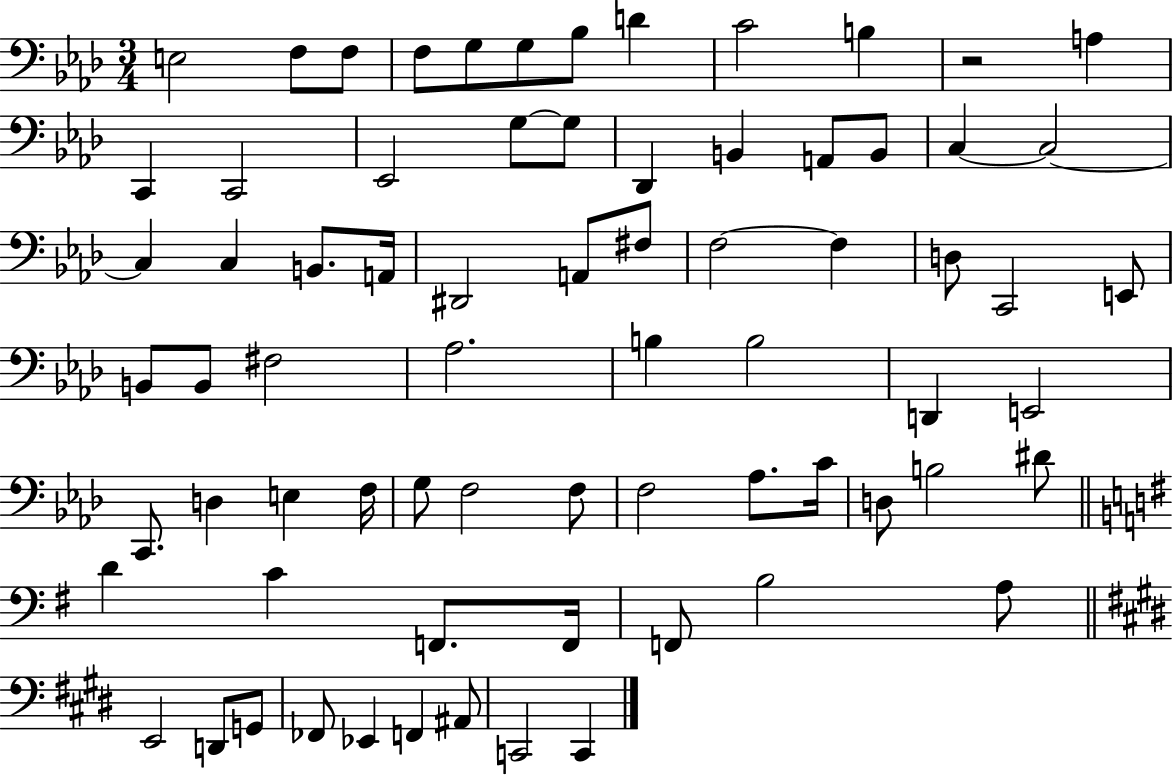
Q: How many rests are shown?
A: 1